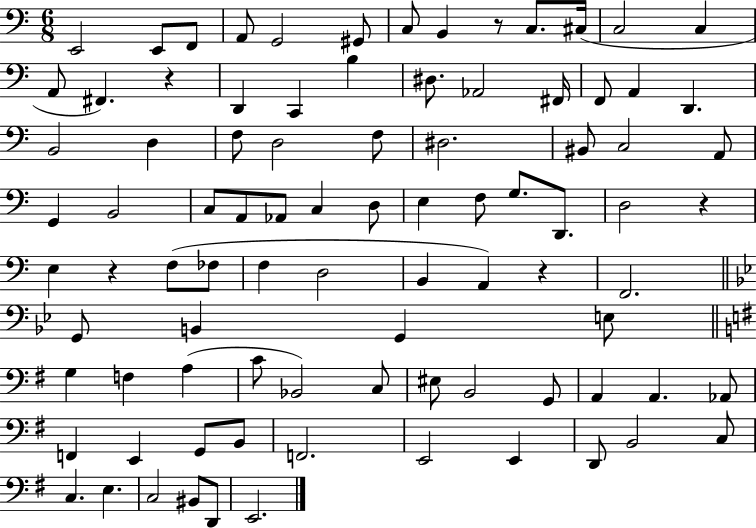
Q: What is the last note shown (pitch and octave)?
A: E2